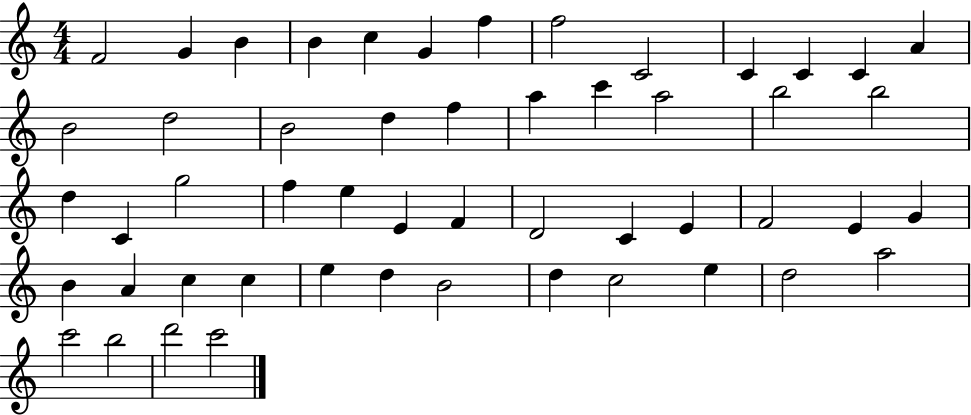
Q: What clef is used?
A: treble